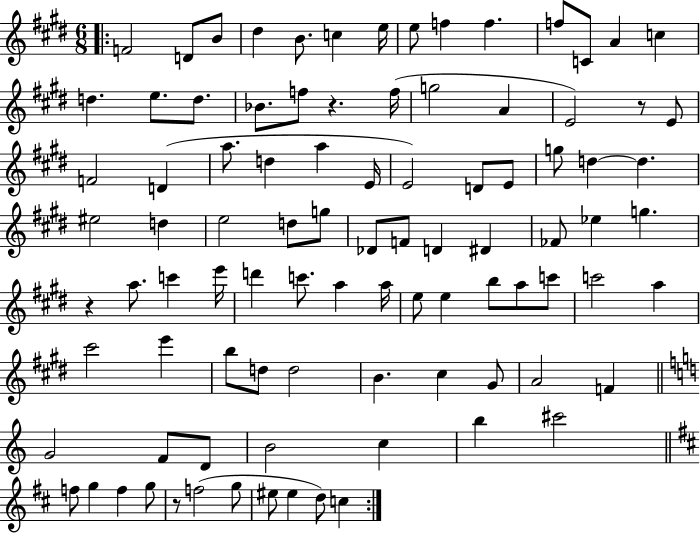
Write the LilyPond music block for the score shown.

{
  \clef treble
  \numericTimeSignature
  \time 6/8
  \key e \major
  \repeat volta 2 { \bar ".|:" f'2 d'8 b'8 | dis''4 b'8. c''4 e''16 | e''8 f''4 f''4. | f''8 c'8 a'4 c''4 | \break d''4. e''8. d''8. | bes'8. f''8 r4. f''16( | g''2 a'4 | e'2) r8 e'8 | \break f'2 d'4( | a''8. d''4 a''4 e'16 | e'2) d'8 e'8 | g''8 d''4~ d''4. | \break eis''2 d''4 | e''2 d''8 g''8 | des'8 f'8 d'4 dis'4 | fes'8 ees''4 g''4. | \break r4 a''8. c'''4 e'''16 | d'''4 c'''8. a''4 a''16 | e''8 e''4 b''8 a''8 c'''8 | c'''2 a''4 | \break cis'''2 e'''4 | b''8 d''8 d''2 | b'4. cis''4 gis'8 | a'2 f'4 | \break \bar "||" \break \key c \major g'2 f'8 d'8 | b'2 c''4 | b''4 cis'''2 | \bar "||" \break \key b \minor f''8 g''4 f''4 g''8 | r8 f''2( g''8 | eis''8 eis''4 d''8) c''4 | }
}